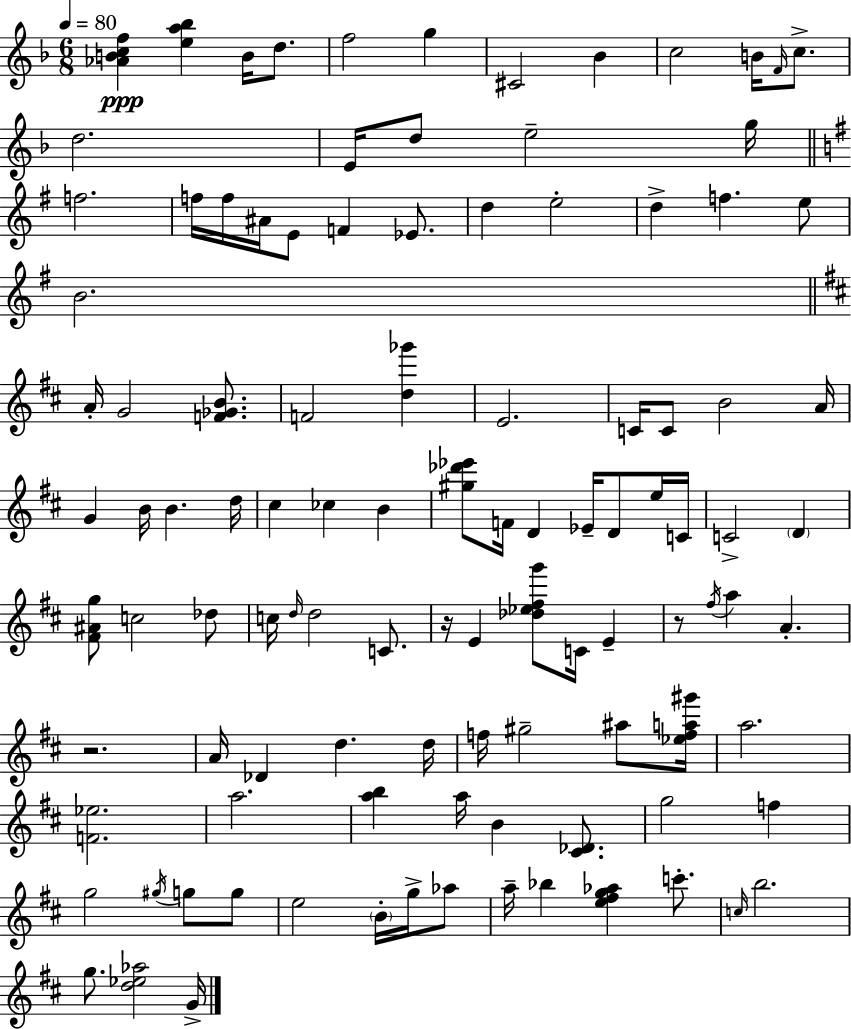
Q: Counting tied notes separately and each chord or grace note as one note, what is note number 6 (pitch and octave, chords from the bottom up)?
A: G5